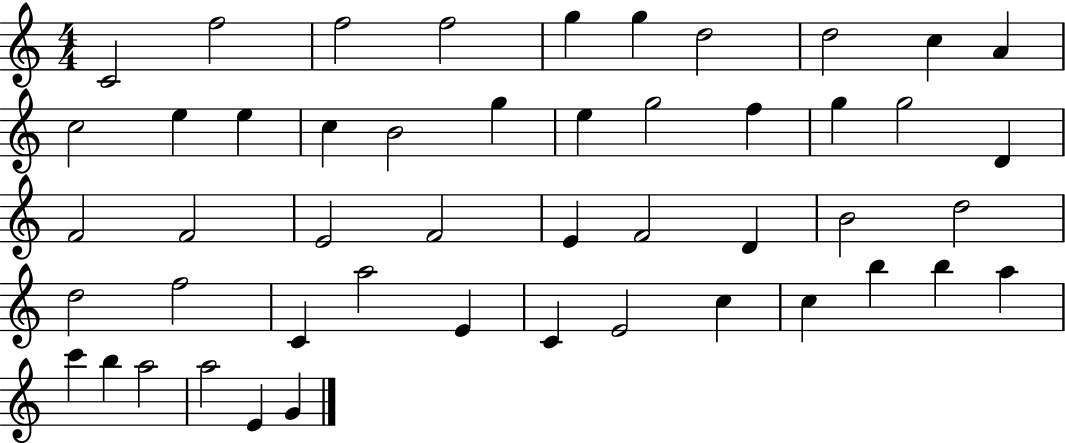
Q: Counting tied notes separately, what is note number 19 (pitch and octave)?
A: F5